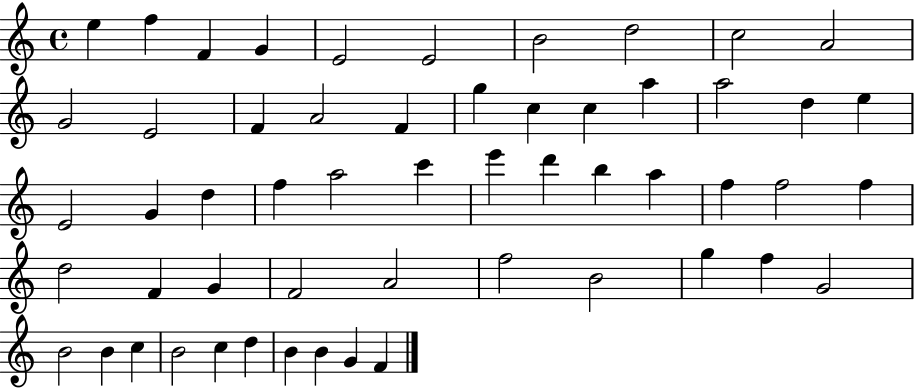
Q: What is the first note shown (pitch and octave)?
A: E5